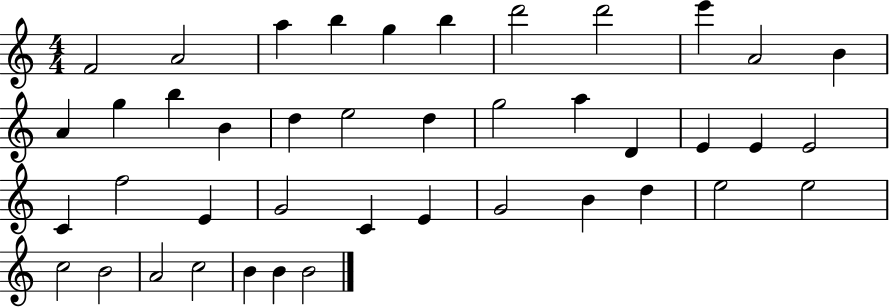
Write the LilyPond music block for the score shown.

{
  \clef treble
  \numericTimeSignature
  \time 4/4
  \key c \major
  f'2 a'2 | a''4 b''4 g''4 b''4 | d'''2 d'''2 | e'''4 a'2 b'4 | \break a'4 g''4 b''4 b'4 | d''4 e''2 d''4 | g''2 a''4 d'4 | e'4 e'4 e'2 | \break c'4 f''2 e'4 | g'2 c'4 e'4 | g'2 b'4 d''4 | e''2 e''2 | \break c''2 b'2 | a'2 c''2 | b'4 b'4 b'2 | \bar "|."
}